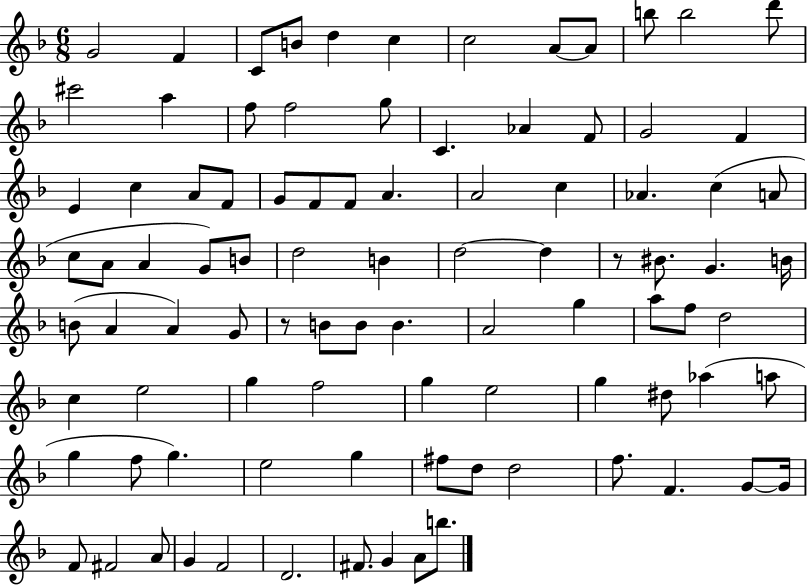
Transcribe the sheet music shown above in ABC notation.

X:1
T:
M:6/8
L:1/8
K:F
G4 F2 | C =B d2 c2 | c4 A- A | =b =b4 d' |
^c'4 a2 | f f4 g | C3 _A2 F | G4 F2 |
E2 c2 A F | G F F A3 | A4 c2 | _A3 (c2 =A |
c A A2 G) =B | d4 =B2 | d4- d2 | z ^B3/2 G3 =B/2 |
(=B A2 A2) G | z =B =B =B3 | A4 g2 | a f d4 |
c2 e4 | g2 f4 | g2 e4 | g2 ^d (_a2 =a |
g2 f g3) | e4 g2 | ^f d d4 | f3/2 F3 G- G/2 |
F ^F4 A | G2 F4 | D6 | ^F3/2 G2 A =b3/2 |]